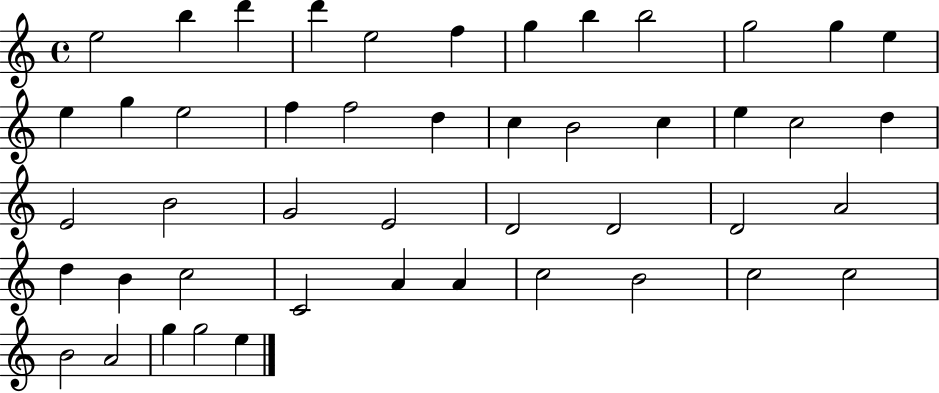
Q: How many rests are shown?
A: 0